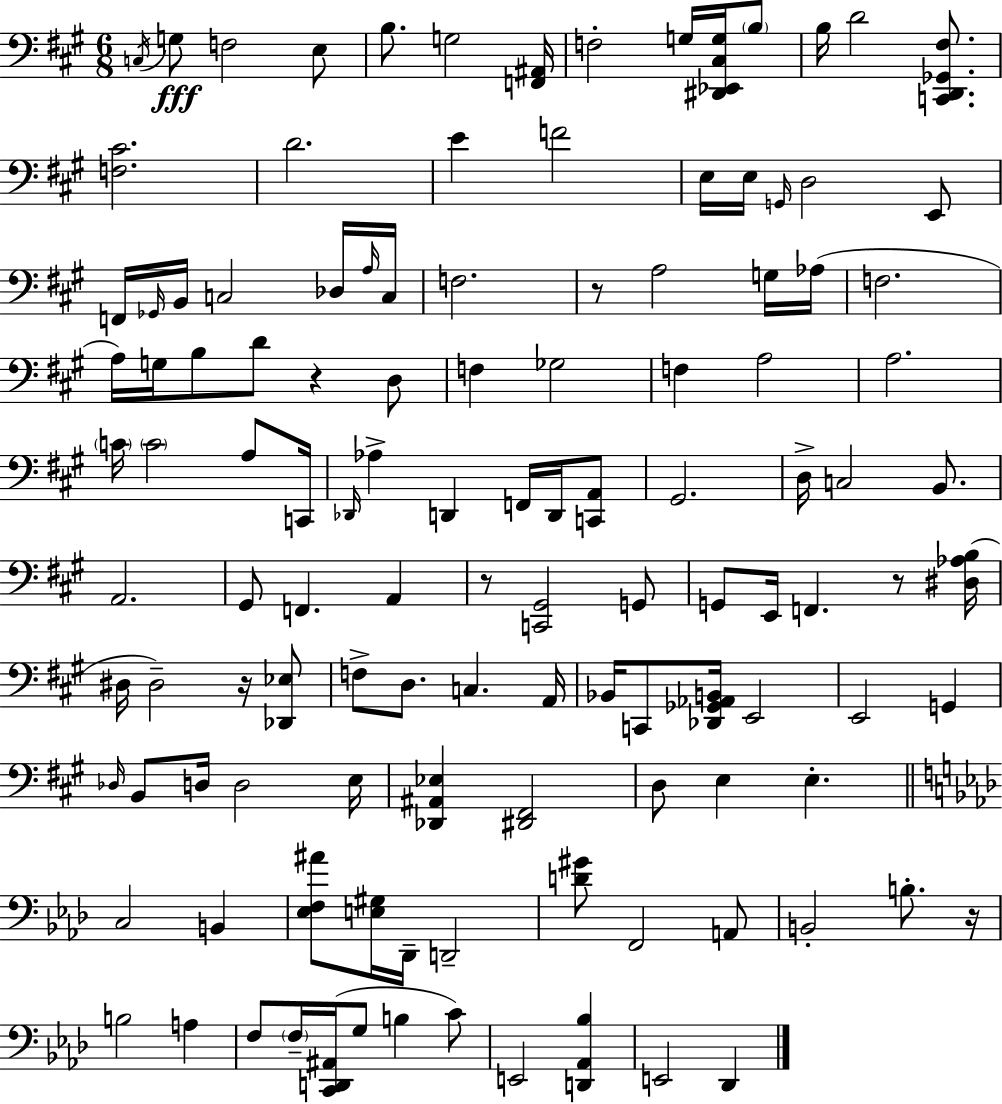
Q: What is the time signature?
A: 6/8